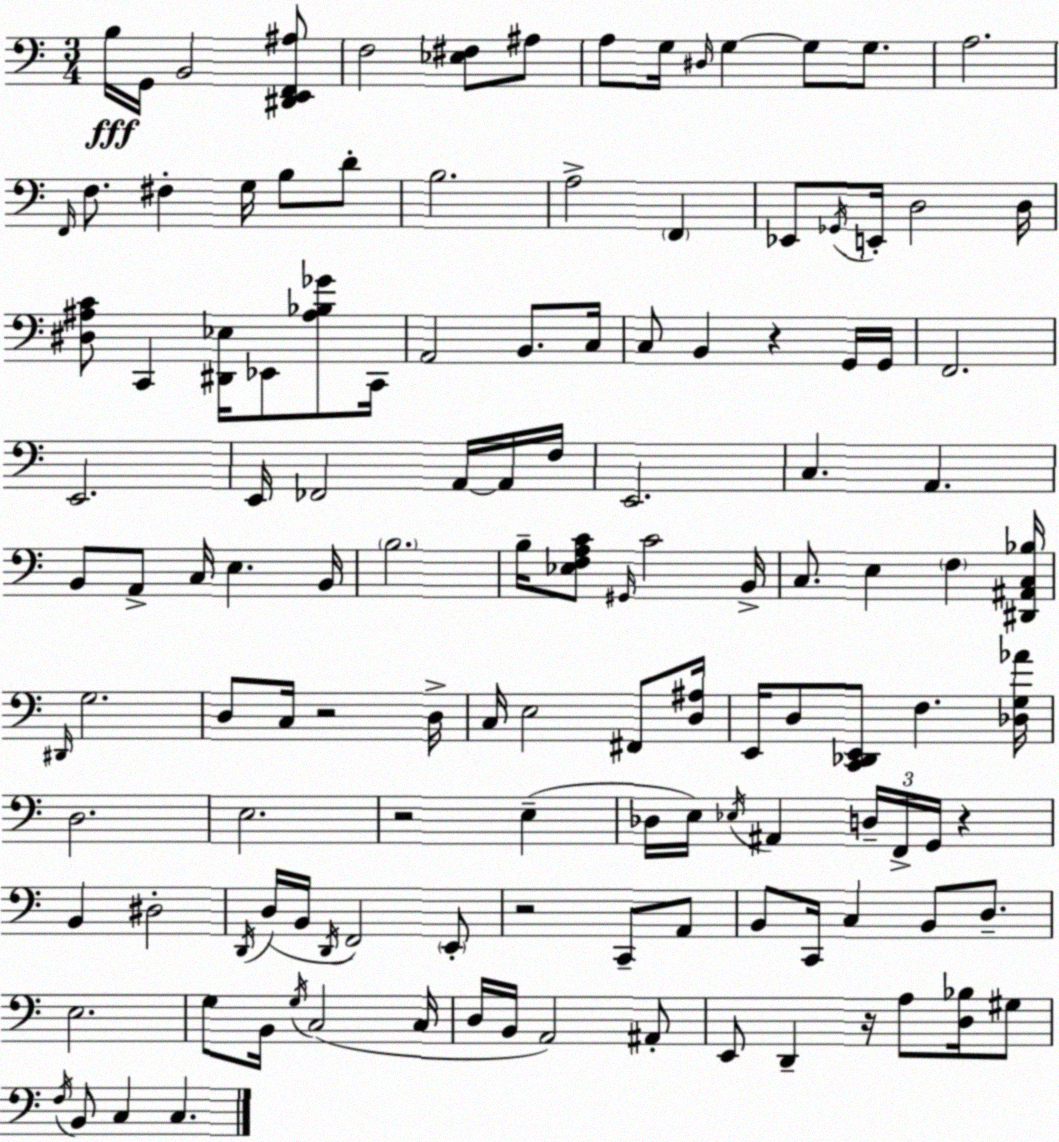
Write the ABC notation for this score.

X:1
T:
M:3/4
L:1/8
K:C clef=bass
!fff!B,/2 G,,/2 B,,4 [^D,,E,,F,,^A,] | F,4 [_E,^F,] ^A, | A, G,/2 {^D,/2} G,2- G, G,3/2 | A,6 |
{F,,/2} F,3/2 .^F,2 G,/2 B, .D | B,6 | !accent!A,4 F,,2 | _E,, {/_G,,/2} .=E,,/2 D,4 D,/2 |
[^D,^A,C] C,,2 [^D,,_E,]/2 _E,, [^A,_B,_G] C,,/2 | A,,4 B,,3/2 C,/2 | C, B,,2 z2 G,,/2 G,,/2 | F,,6 |
E,,6 | E,,/2 _F,,4 A,,/2- A,,/2 =F,/2 | E,,6 | C,3 A,,3 |
B,, !accent!A,, C,/2 E,3 B,,/2 | B,6 | !tenuto!B,/2 [_E,F,A,C] {^G,,/2} C4 !accent!B,,/2 | C,3/2 E,2 F,2 [^D,,^A,,C,_B,]/2 |
{^D,,/2} G,6 | D, C,/2 z4 !accent!D,/2 | C,/2 E,4 ^F,, [D,^A,]/2 | E,,/2 D, [C,,_D,,E,,] F,3 [_D,G,_A]/2 |
D,6 | E,6 | z4 (!tenuto!E,2 | _D,/2 E,/2) {/_E,/2} ^A,,2 (3!tenuto!=D,/2 !accent!F,,/2 G,,/2 z2 |
B,,2 .^D,4 | {/D,,/2} (D,/2 B,,/2 {/D,,/2} F,,4) .E,, | z4 !tenuto!C,, A,, | B,, C,,/2 C,2 B,, !tenuto!D,3/2 |
E,6 | G, B,,/2 {/G,/2} (C,4 C,/2 | D,/2 B,,/2 A,,4) .^A,, | E,, !tenuto!D,,2 z/2 A, [D,_B,]/2 ^G, |
{/F,/2} B,, C,2 C,3 |]